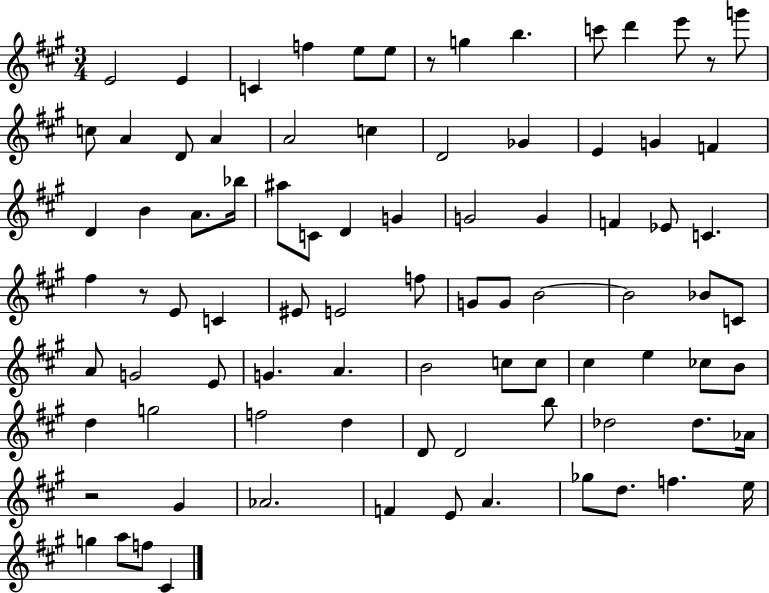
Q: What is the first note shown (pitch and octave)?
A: E4